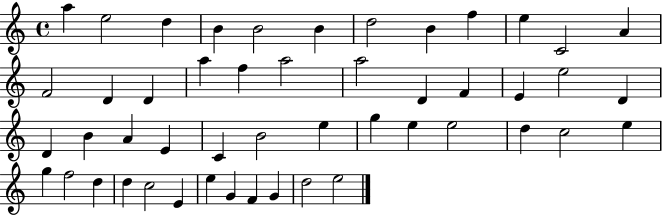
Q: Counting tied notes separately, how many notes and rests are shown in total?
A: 49